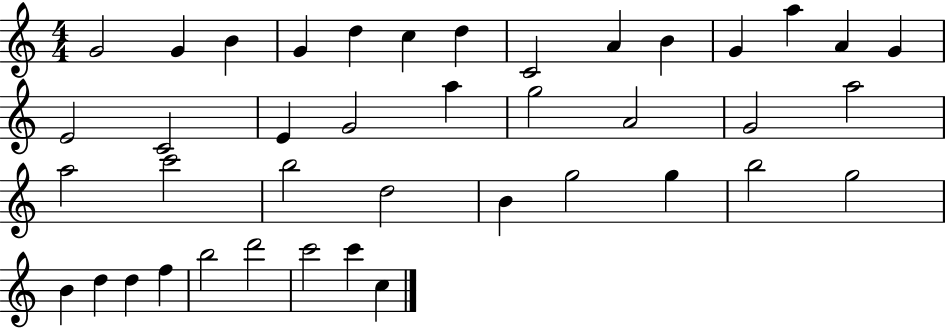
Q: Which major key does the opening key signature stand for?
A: C major